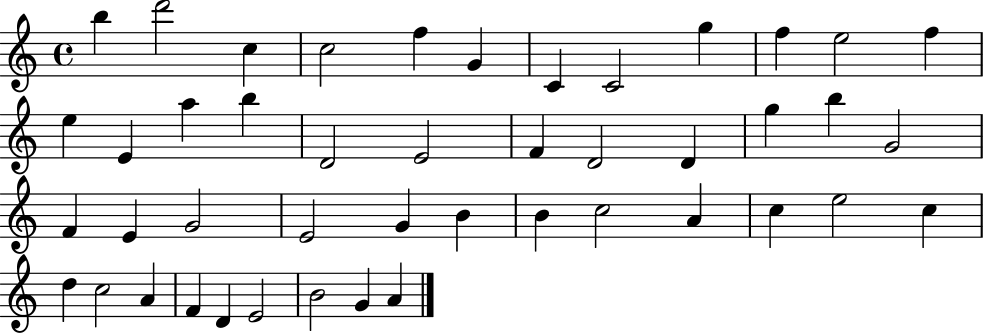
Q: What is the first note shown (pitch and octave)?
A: B5